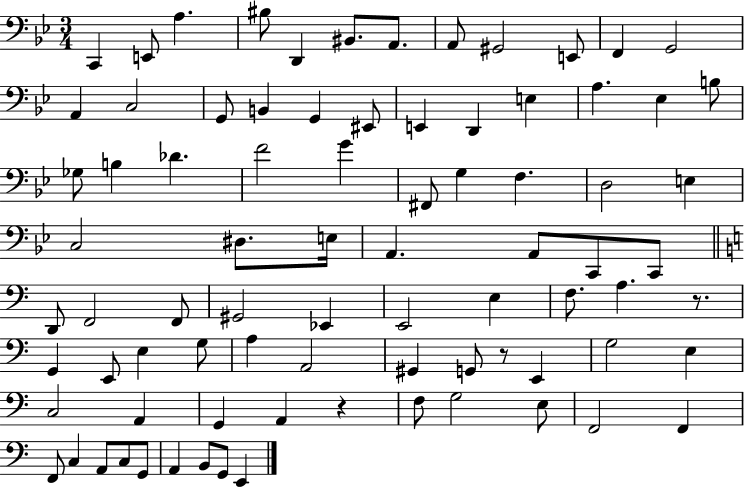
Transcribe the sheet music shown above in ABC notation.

X:1
T:
M:3/4
L:1/8
K:Bb clef=bass
C,,2 =E,, A,3 | ^B, D,,2 ^B,,3/2 A,,3/2 | A,, ^G,,4 =E,, | F,,2 G,,4 |
A,,2 C,4 | G,, =B,,2 G,,2 ^E,, | =E,,2 D,,2 =E,2 | A,3 E,2 =B, |
_G, =B,2 _D3 | F4 G2 | ^F,, G,2 =F,3 | D,4 =E,2 |
C,4 ^D,3/2 =E,/2 | A,,3 A,, C,, C,, ||
K:C clef=bass
D,, F,,4 F,, | ^G,,4 _E,,2 | E,,4 E,2 | F,3/2 A,3 z3/2 |
G,,2 E,, E,2 G, | A,2 A,,4 | ^G,,2 =G,, z E,,2 | G,4 E,2 |
C,4 A,,2 | G,,2 A,,2 z2 | F, G,4 E, | F,,4 F,,2 |
F,, C,2 A,, C, G,, | A,,2 B,, G,, E,,2 |]